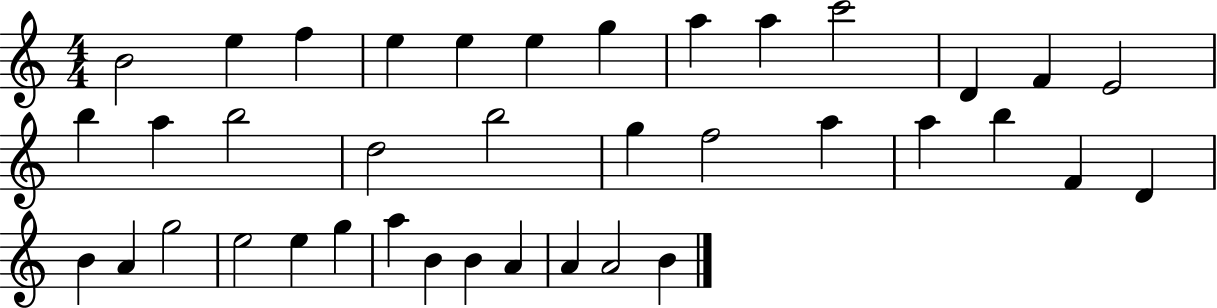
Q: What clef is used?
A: treble